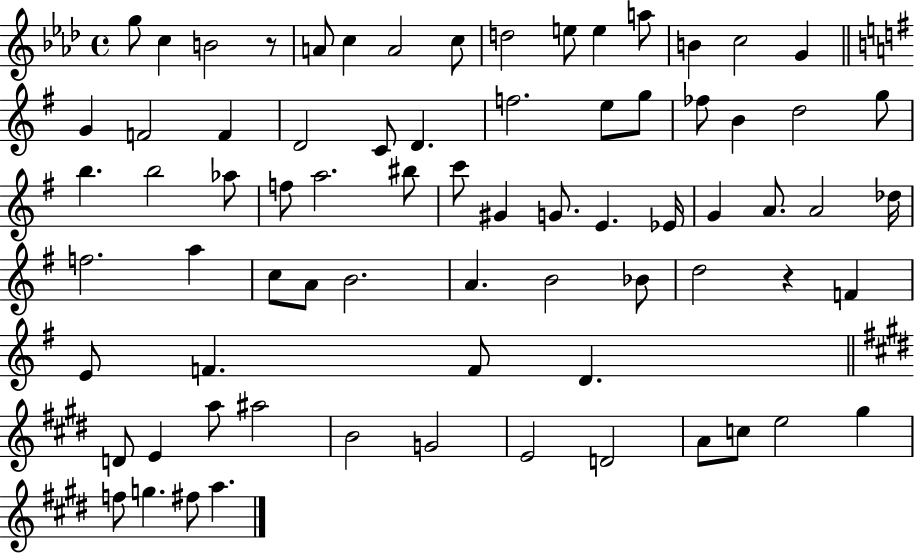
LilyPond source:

{
  \clef treble
  \time 4/4
  \defaultTimeSignature
  \key aes \major
  g''8 c''4 b'2 r8 | a'8 c''4 a'2 c''8 | d''2 e''8 e''4 a''8 | b'4 c''2 g'4 | \break \bar "||" \break \key g \major g'4 f'2 f'4 | d'2 c'8 d'4. | f''2. e''8 g''8 | fes''8 b'4 d''2 g''8 | \break b''4. b''2 aes''8 | f''8 a''2. bis''8 | c'''8 gis'4 g'8. e'4. ees'16 | g'4 a'8. a'2 des''16 | \break f''2. a''4 | c''8 a'8 b'2. | a'4. b'2 bes'8 | d''2 r4 f'4 | \break e'8 f'4. f'8 d'4. | \bar "||" \break \key e \major d'8 e'4 a''8 ais''2 | b'2 g'2 | e'2 d'2 | a'8 c''8 e''2 gis''4 | \break f''8 g''4. fis''8 a''4. | \bar "|."
}